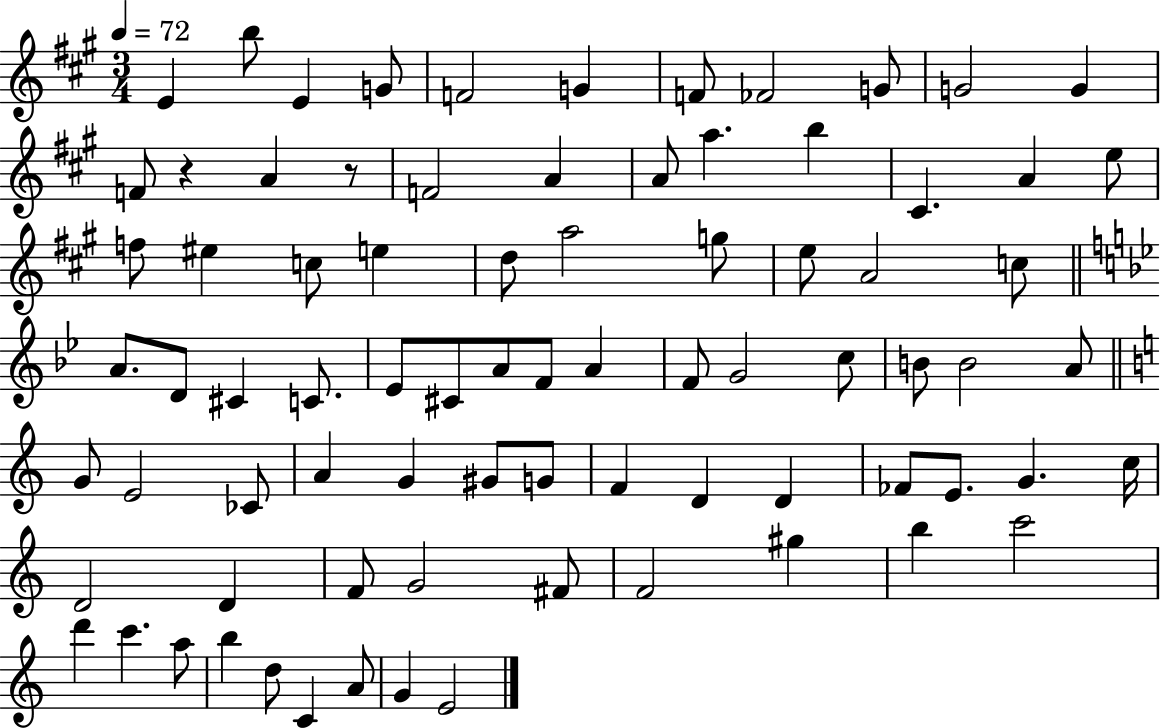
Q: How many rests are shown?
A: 2